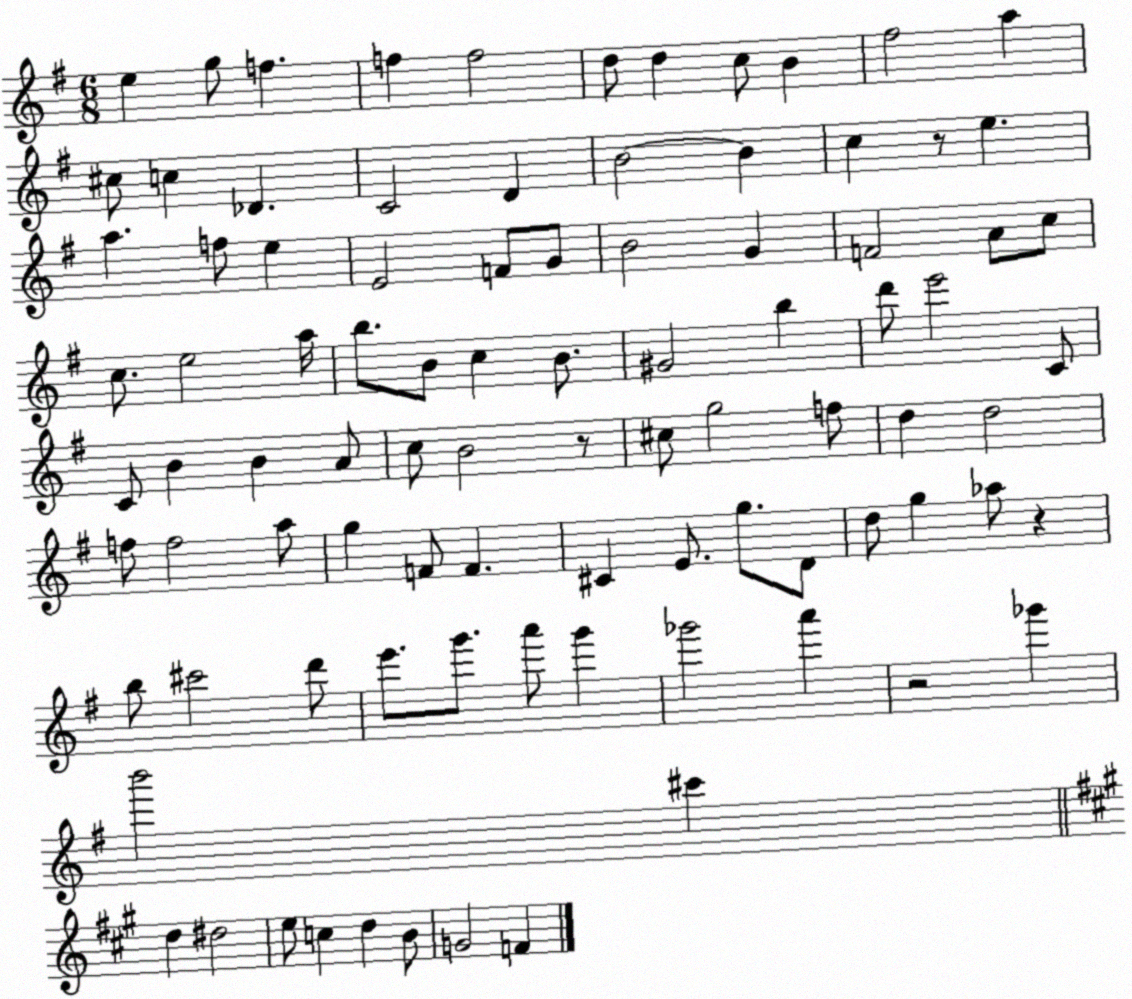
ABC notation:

X:1
T:
M:6/8
L:1/8
K:G
e2 g =f3 | =f2 =f4 | d d2 c B2 | f4 a2 |
^c =c2 _D3 | C4 D2 | B4- B2 | c2 z e3 |
a3 =f e2 | E4 =F G | B4 G2 | =F4 A c |
c3/2 e4 a/2 | b3/2 B c2 B3/2 | ^G4 b2 | d' e'4 C |
C B2 B2 A | c B4 z | ^c g4 =f | d2 d4 |
=f =f4 a | g2 =F =F3 | ^C2 E3/2 g3/2 D | d g2 _a z2 |
b ^c'4 d' | e'3/2 g'3/2 a' g'2 | _g'4 a'2 | z4 _g'2 |
b'4 ^c'2 ||
K:A
d2 ^d4 | e =c2 d2 B | =G4 =F2 |]